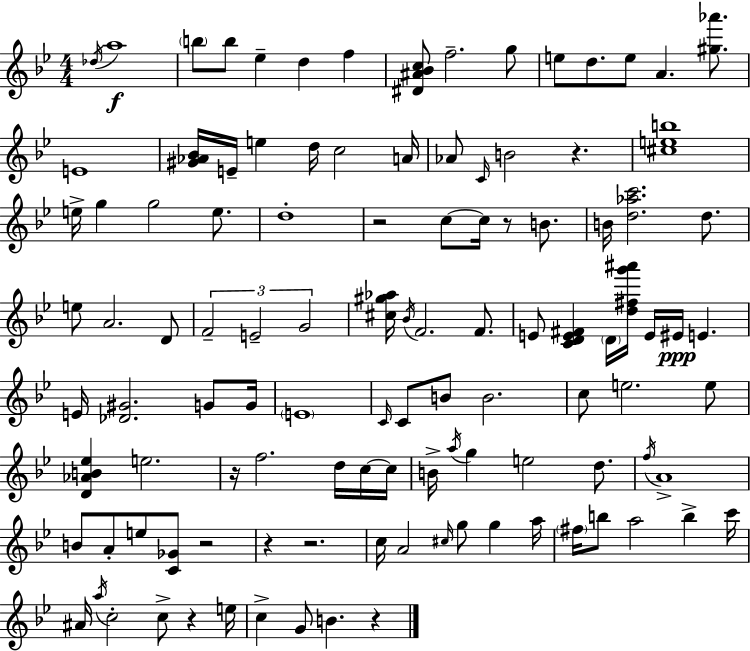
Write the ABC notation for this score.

X:1
T:
M:4/4
L:1/8
K:Gm
{/_d/2} !f!a8 | =b =b !tenuto!e2 d2 f2 | [^D^ABc] !tenuto!f6 g | =e d3/2 =e A3 [^g_a']3/2 |
=E8 | [^G_AB]/2 !tenuto!=E/2 =e2 d/2 c4 =A/2 | _A {C/2} =B4 z3 | [^c=e=b]8 |
!accent!=e/2 g2 g4 =e3/2 | .d8 | z4 c- c/2 z =B3/2 | =B/2 [d_ac']6 d3/2 |
=e A6 D | (3!tenuto!F4 !tenuto!=E4 G4 | [^c^g_a]/2 {/B/2} F6 F3/2 | =E [CD=E^F]2 D/2 [d^fg'^a']/2 =E/2 !ppp!^E/2 =E3 |
=E/2 [_D^G]6 =G =G/2 | =E8 | {C/2} C =B =B6 | c =e6 =e |
[D_A=Be]2 =e6 | z/2 f6 d/2 c/2- c/2 | !accent!=B/2 {/a/2} g2 =e4 d3/2 | {/f/2} !accent!A8 |
=B .A =e [C_G] z4 | z2 z6 | c/2 A4 {^c/2} g g2 a/2 | ^f/2 =b a4 !accent!=b2 c'/2 |
^A/2 {/=a/2} .c4 !accent!c z2 =e/2 | !accent!c2 G =B3 z2 |]